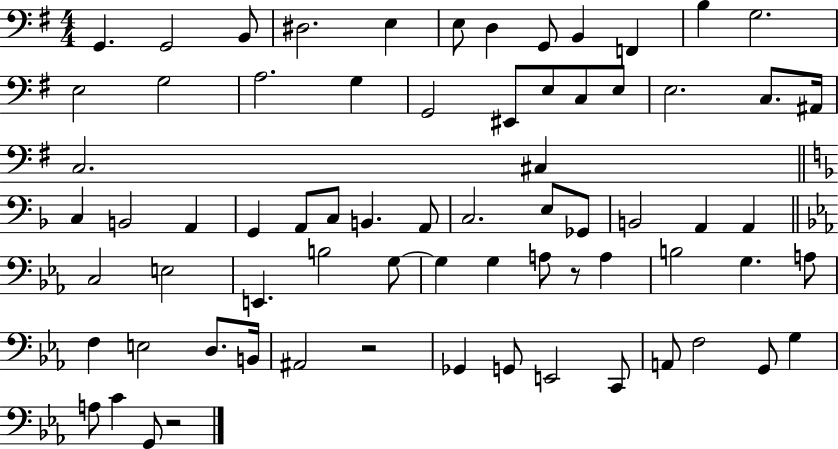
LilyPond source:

{
  \clef bass
  \numericTimeSignature
  \time 4/4
  \key g \major
  g,4. g,2 b,8 | dis2. e4 | e8 d4 g,8 b,4 f,4 | b4 g2. | \break e2 g2 | a2. g4 | g,2 eis,8 e8 c8 e8 | e2. c8. ais,16 | \break c2. cis4 | \bar "||" \break \key f \major c4 b,2 a,4 | g,4 a,8 c8 b,4. a,8 | c2. e8 ges,8 | b,2 a,4 a,4 | \break \bar "||" \break \key ees \major c2 e2 | e,4. b2 g8~ | g4 g4 a8 r8 a4 | b2 g4. a8 | \break f4 e2 d8. b,16 | ais,2 r2 | ges,4 g,8 e,2 c,8 | a,8 f2 g,8 g4 | \break a8 c'4 g,8 r2 | \bar "|."
}